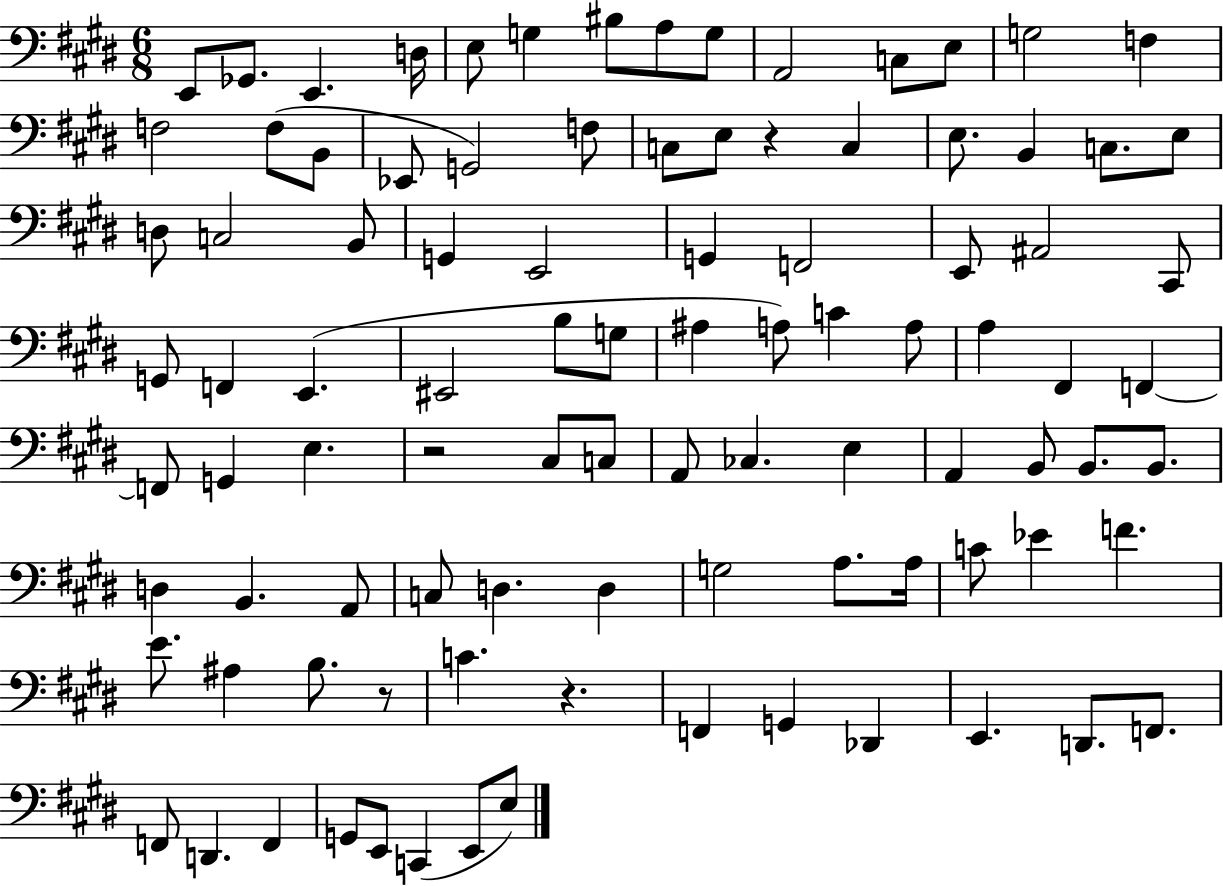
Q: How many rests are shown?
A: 4